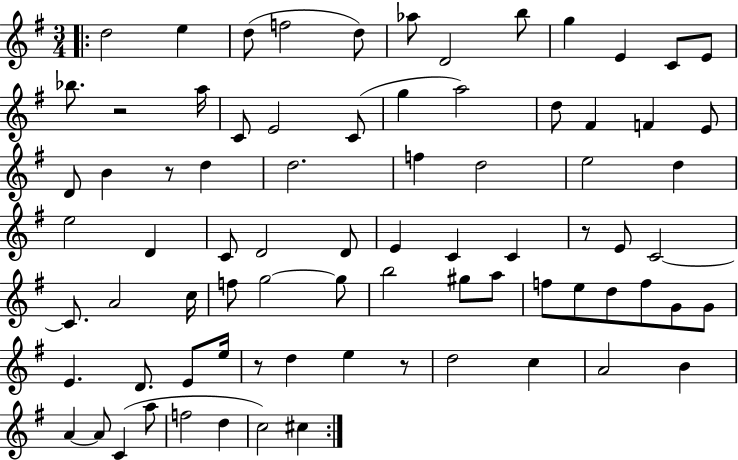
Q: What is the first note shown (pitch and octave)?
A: D5